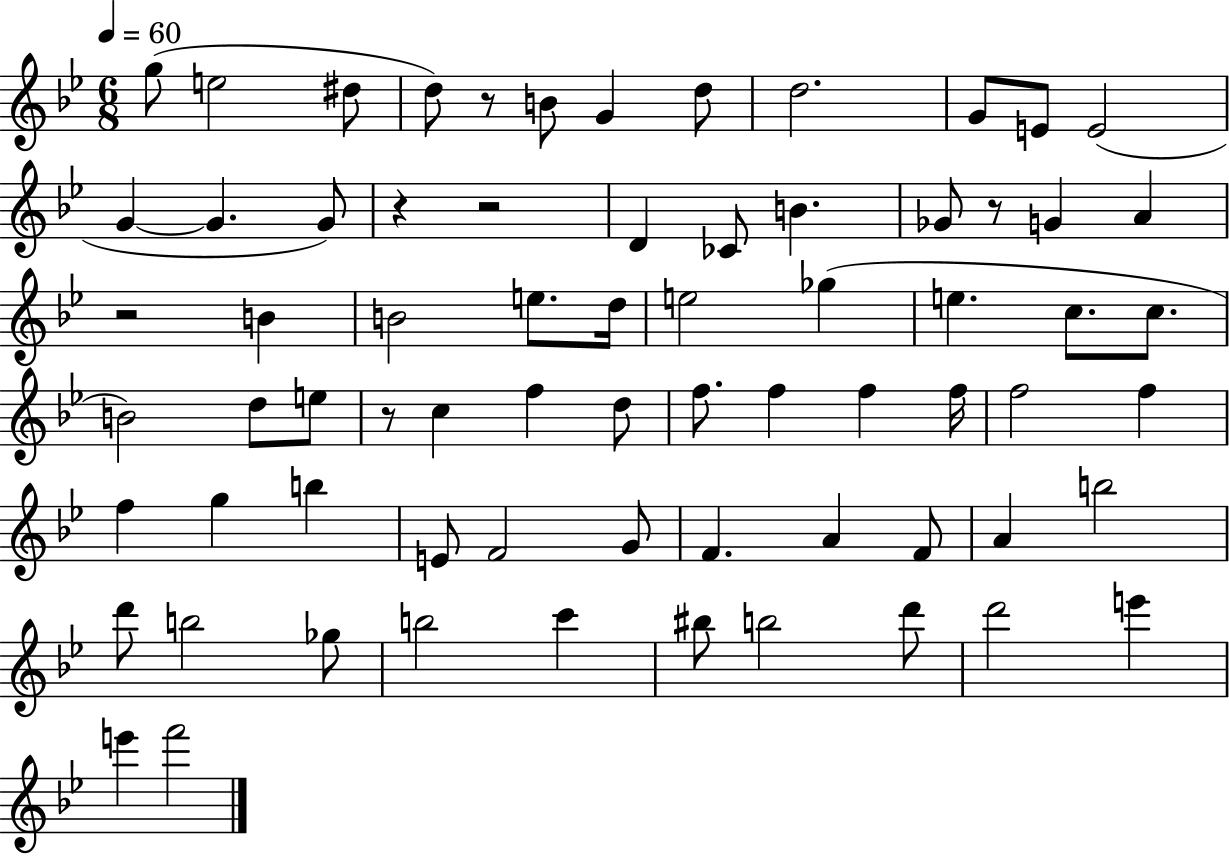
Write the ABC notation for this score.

X:1
T:
M:6/8
L:1/8
Q:1/4=60
K:Bb
(g =e4 ^d | d) z =B G2 d | d6 | G =E (=E4 |
G2- G3 G) | z2 z4 | D2 _C =B3 | _G z =G2 A2 |
z4 =B2 | =B4 =e3/2 d/2 | =e4 (_g2 | =e3 c3/2 c3/2 |
=B4) d =e | z c2 f2 d | f3/2 f2 f2 f/2 | f4 f2 |
f2 g2 =b2 | =E F4 G | F3 A2 F | A2 =b4 |
d' =b4 _g | =b4 c'2 | ^b =b4 d' | d'4 =e'2 |
=e'2 f'4 |]